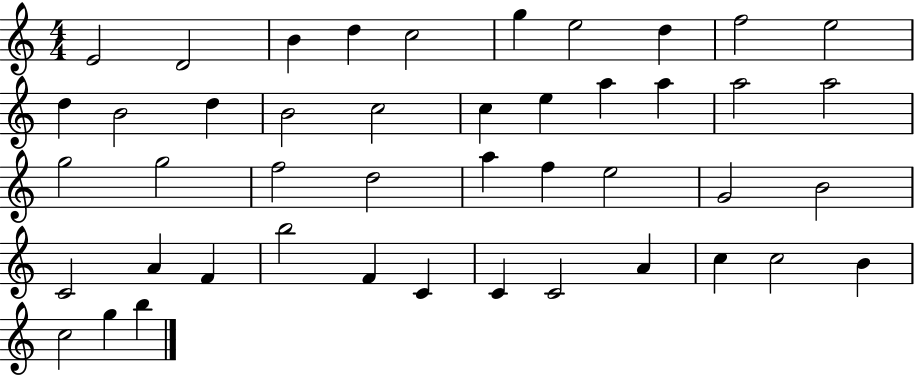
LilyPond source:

{
  \clef treble
  \numericTimeSignature
  \time 4/4
  \key c \major
  e'2 d'2 | b'4 d''4 c''2 | g''4 e''2 d''4 | f''2 e''2 | \break d''4 b'2 d''4 | b'2 c''2 | c''4 e''4 a''4 a''4 | a''2 a''2 | \break g''2 g''2 | f''2 d''2 | a''4 f''4 e''2 | g'2 b'2 | \break c'2 a'4 f'4 | b''2 f'4 c'4 | c'4 c'2 a'4 | c''4 c''2 b'4 | \break c''2 g''4 b''4 | \bar "|."
}